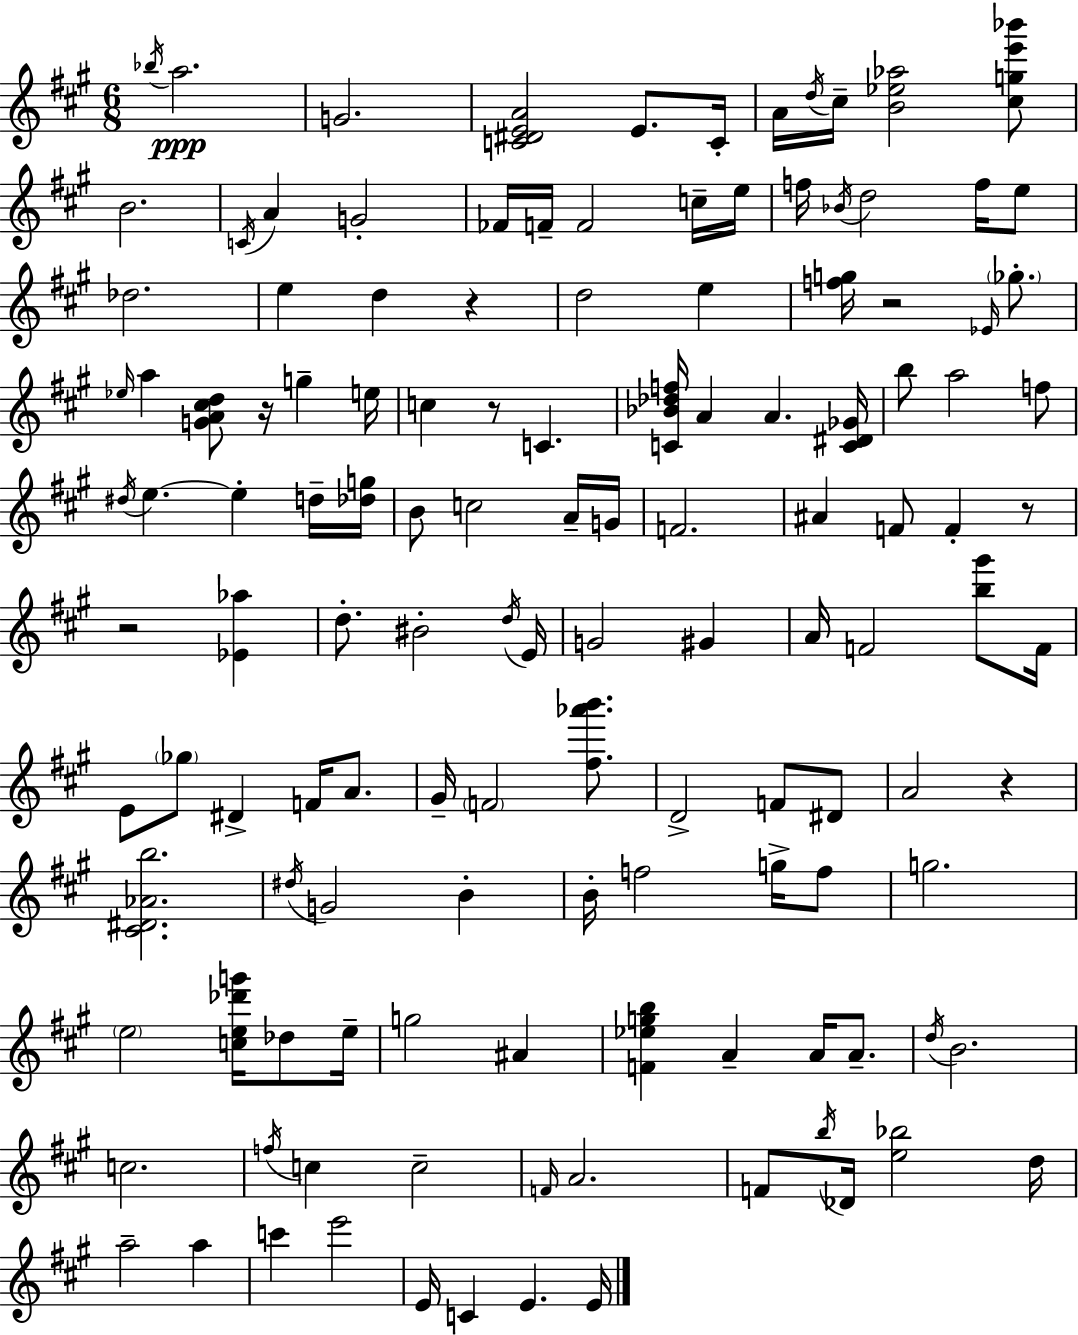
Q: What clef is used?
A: treble